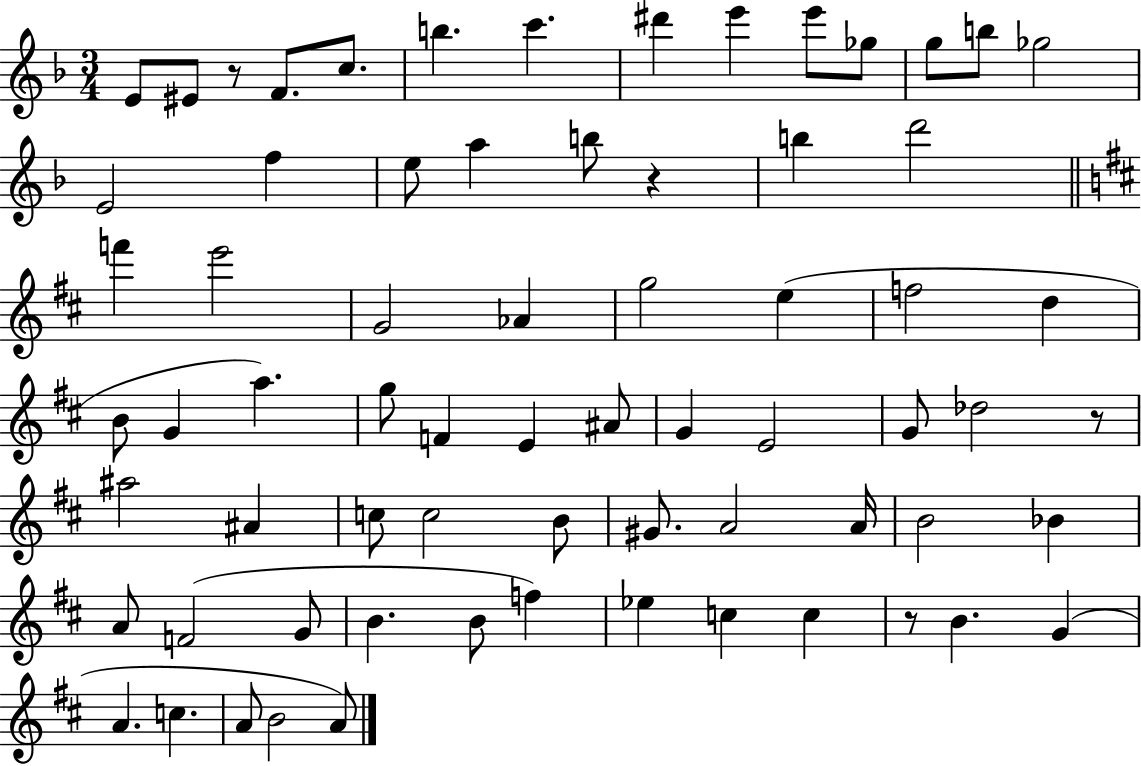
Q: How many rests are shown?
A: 4